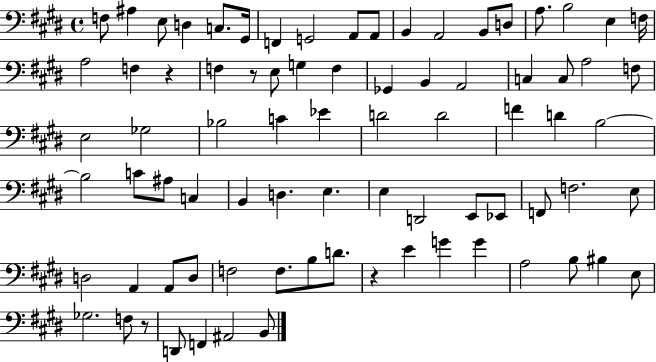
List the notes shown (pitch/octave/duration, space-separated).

F3/e A#3/q E3/e D3/q C3/e. G#2/s F2/q G2/h A2/e A2/e B2/q A2/h B2/e D3/e A3/e. B3/h E3/q F3/s A3/h F3/q R/q F3/q R/e E3/e G3/q F3/q Gb2/q B2/q A2/h C3/q C3/e A3/h F3/e E3/h Gb3/h Bb3/h C4/q Eb4/q D4/h D4/h F4/q D4/q B3/h B3/h C4/e A#3/e C3/q B2/q D3/q. E3/q. E3/q D2/h E2/e Eb2/e F2/e F3/h. E3/e D3/h A2/q A2/e D3/e F3/h F3/e. B3/e D4/e. R/q E4/q G4/q G4/q A3/h B3/e B#3/q E3/e Gb3/h. F3/e R/e D2/e F2/q A#2/h B2/e